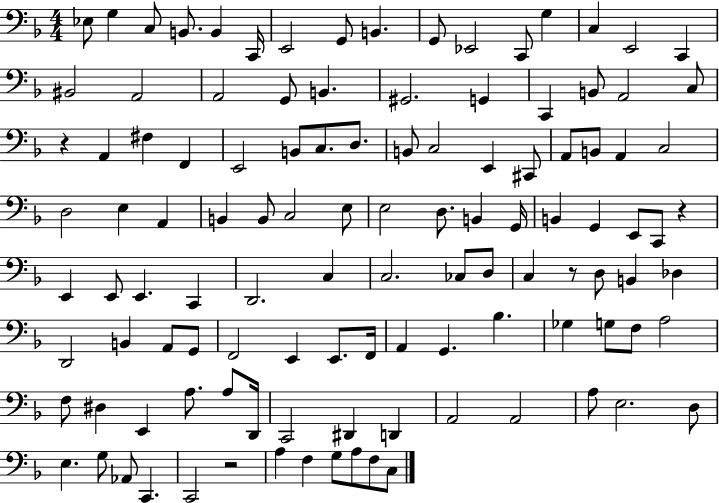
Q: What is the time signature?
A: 4/4